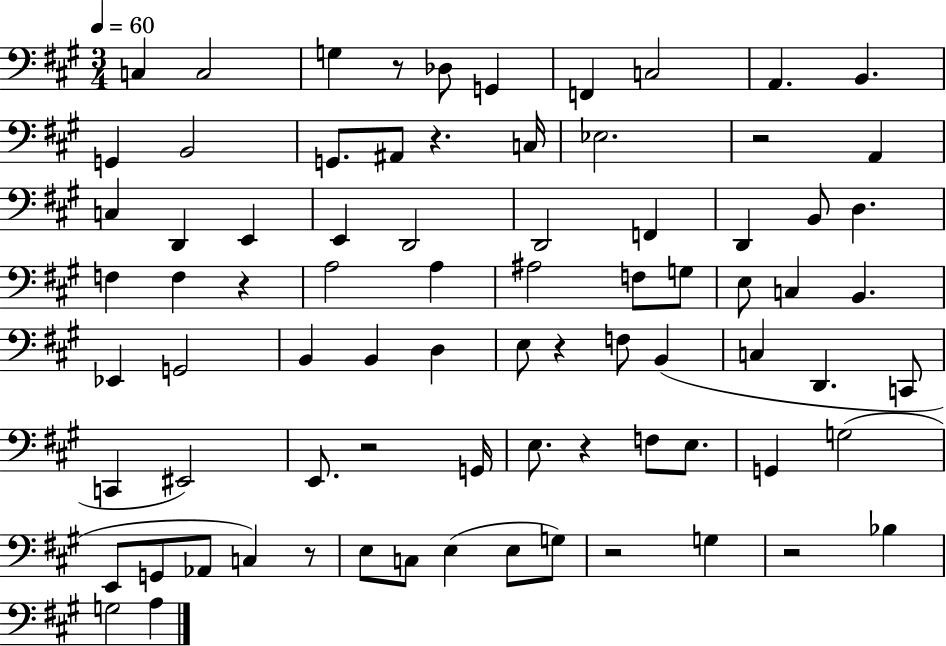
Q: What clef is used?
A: bass